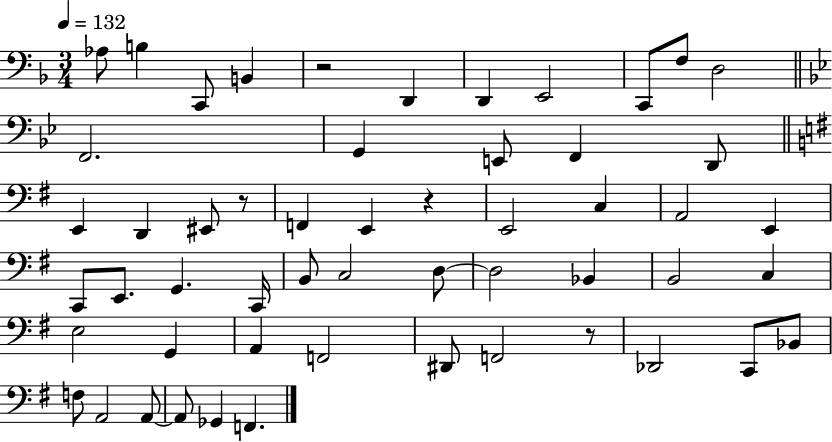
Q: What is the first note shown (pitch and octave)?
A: Ab3